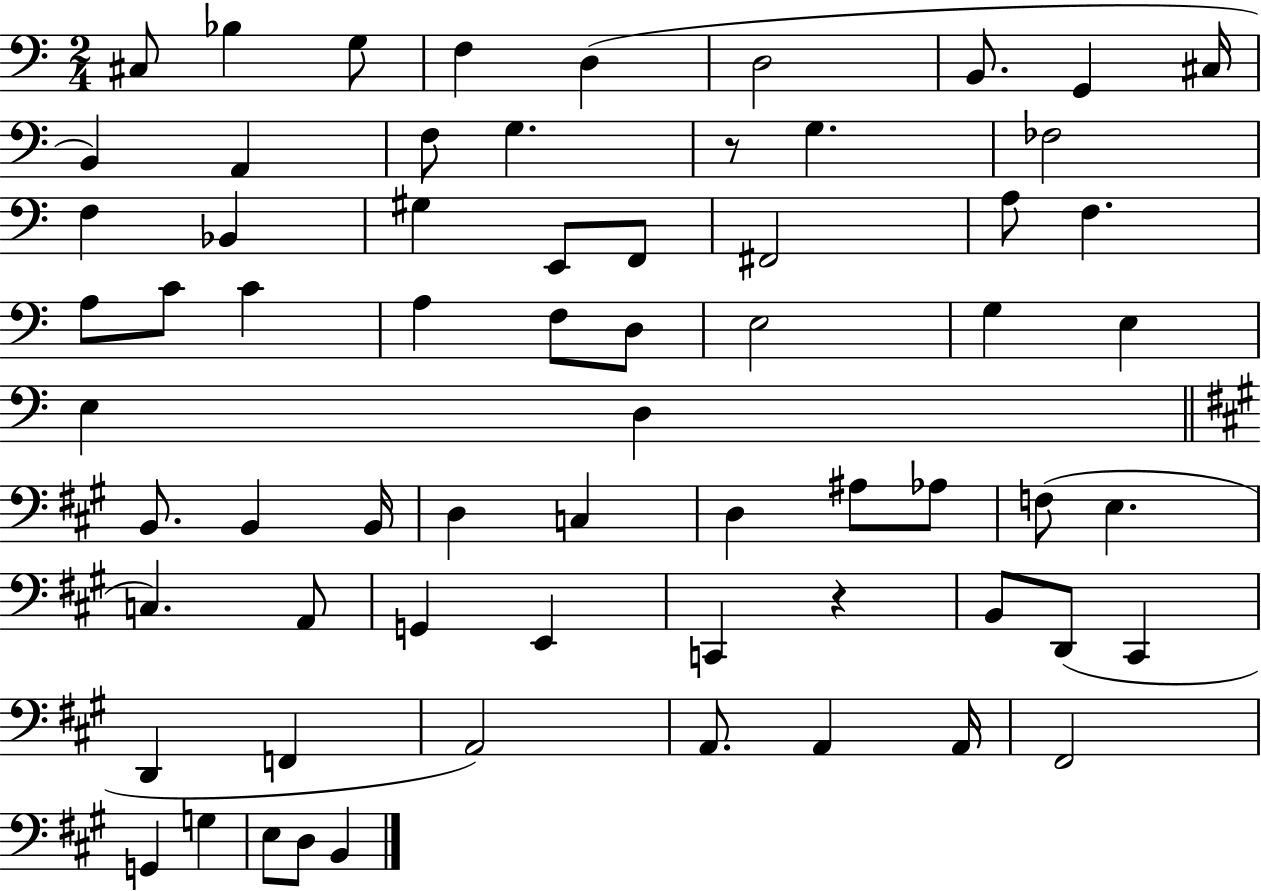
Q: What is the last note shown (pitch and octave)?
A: B2